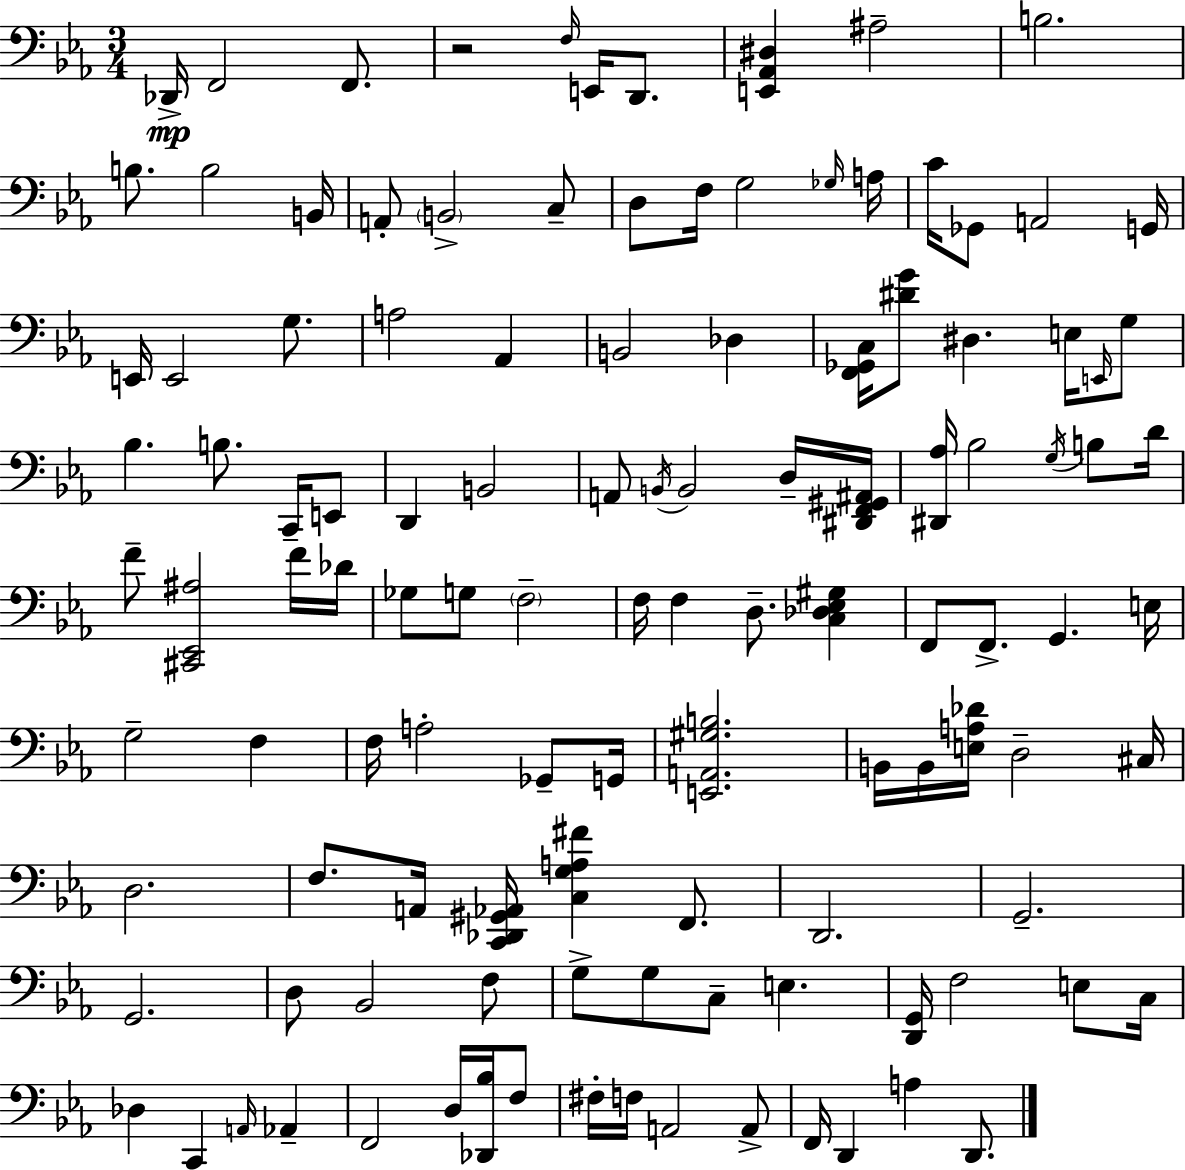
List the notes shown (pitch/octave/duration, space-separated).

Db2/s F2/h F2/e. R/h {F3/s} E2/s D2/e. [E2,Ab2,D#3]/q A#3/h B3/h. B3/e. B3/h B2/s A2/e B2/h C3/e D3/e F3/s G3/h {Gb3/s} A3/s C4/s Gb2/e A2/h G2/s E2/s E2/h G3/e. A3/h Ab2/q B2/h Db3/q [F2,Gb2,C3]/s [D#4,G4]/e D#3/q. E3/s {E2/s} G3/e Bb3/q. B3/e. C2/s E2/e D2/q B2/h A2/e {B2/s} B2/h D3/s [D#2,F2,G#2,A#2]/s [D#2,Ab3]/s Bb3/h {G3/s} B3/e D4/s F4/e [C#2,Eb2,A#3]/h F4/s Db4/s Gb3/e G3/e F3/h F3/s F3/q D3/e. [C3,Db3,Eb3,G#3]/q F2/e F2/e. G2/q. E3/s G3/h F3/q F3/s A3/h Gb2/e G2/s [E2,A2,G#3,B3]/h. B2/s B2/s [E3,A3,Db4]/s D3/h C#3/s D3/h. F3/e. A2/s [C2,Db2,G#2,Ab2]/s [C3,G3,A3,F#4]/q F2/e. D2/h. G2/h. G2/h. D3/e Bb2/h F3/e G3/e G3/e C3/e E3/q. [D2,G2]/s F3/h E3/e C3/s Db3/q C2/q {A2/s} Ab2/q F2/h D3/s [Db2,Bb3]/s F3/e F#3/s F3/s A2/h A2/e F2/s D2/q A3/q D2/e.